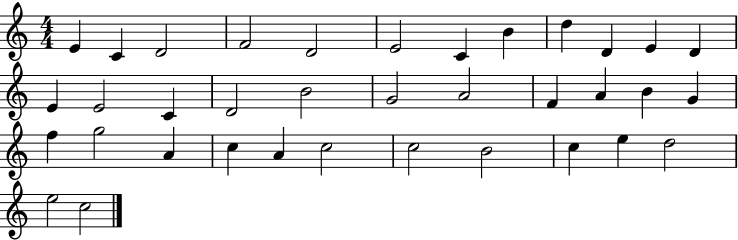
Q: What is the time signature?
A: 4/4